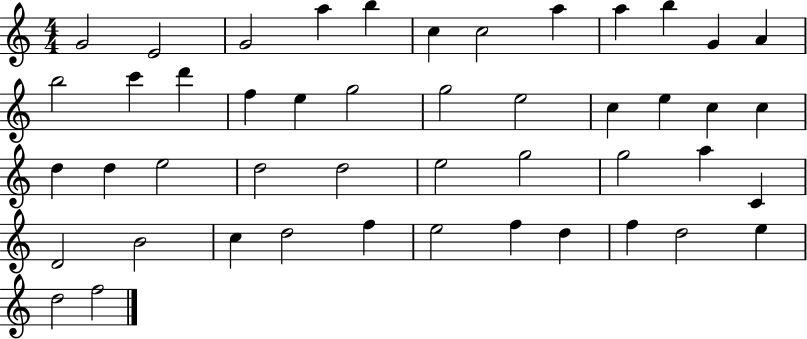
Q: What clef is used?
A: treble